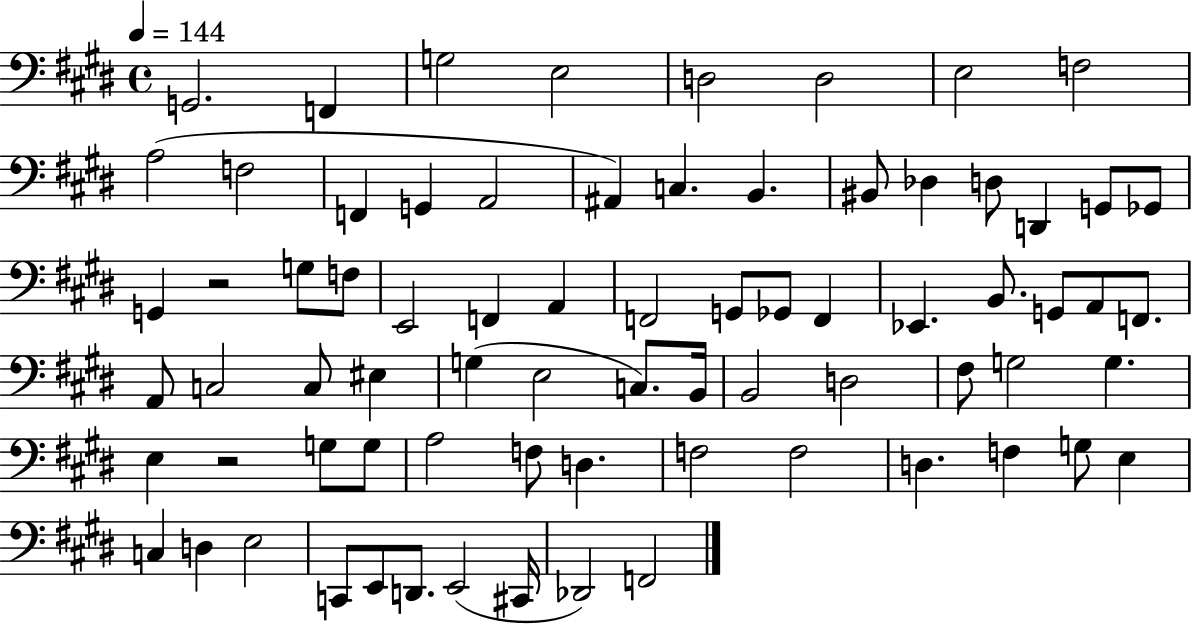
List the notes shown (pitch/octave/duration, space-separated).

G2/h. F2/q G3/h E3/h D3/h D3/h E3/h F3/h A3/h F3/h F2/q G2/q A2/h A#2/q C3/q. B2/q. B#2/e Db3/q D3/e D2/q G2/e Gb2/e G2/q R/h G3/e F3/e E2/h F2/q A2/q F2/h G2/e Gb2/e F2/q Eb2/q. B2/e. G2/e A2/e F2/e. A2/e C3/h C3/e E#3/q G3/q E3/h C3/e. B2/s B2/h D3/h F#3/e G3/h G3/q. E3/q R/h G3/e G3/e A3/h F3/e D3/q. F3/h F3/h D3/q. F3/q G3/e E3/q C3/q D3/q E3/h C2/e E2/e D2/e. E2/h C#2/s Db2/h F2/h